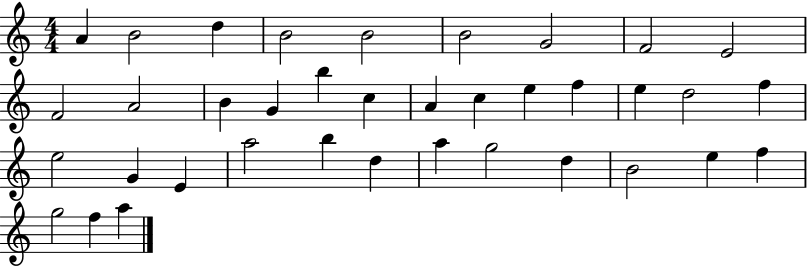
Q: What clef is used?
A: treble